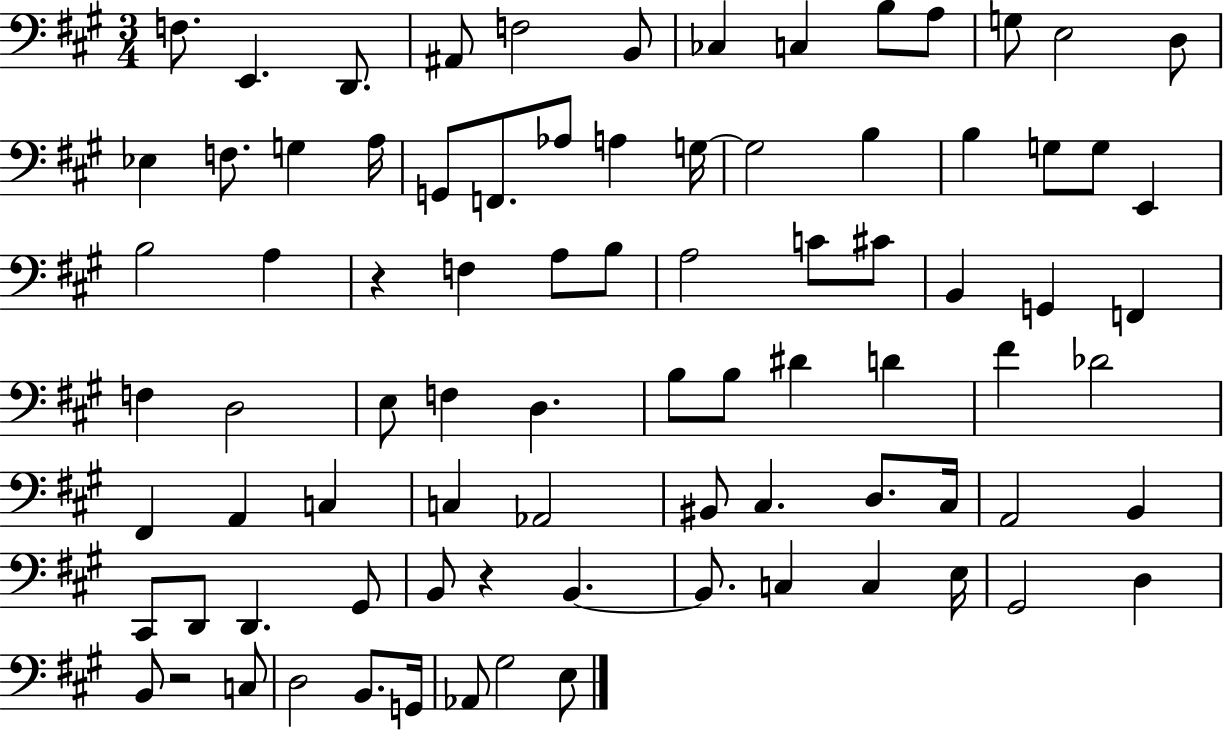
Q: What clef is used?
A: bass